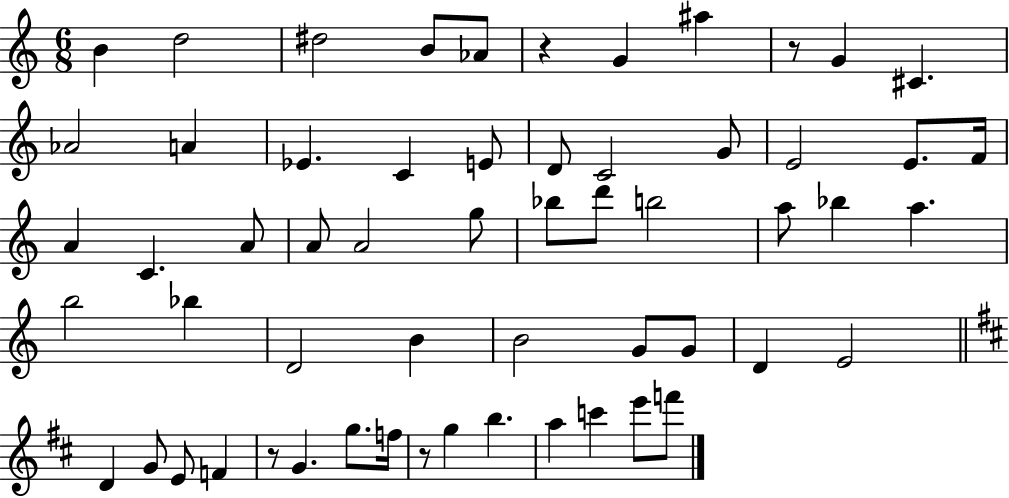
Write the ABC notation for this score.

X:1
T:
M:6/8
L:1/8
K:C
B2 d4 | ^d4 B _A | z2 G2 ^a2 | z G2 ^C3 |
_A4 =A2 | _E3 C2 =E | D C4 G | E4 E3/2 F/2 |
A2 C3 A | A A4 g | _b d' =b4 | a _b2 a3 |
b4 _b2 | D4 B2 | B4 G G | D2 E4 ||
K:D
D2 G E =F2 | z G3 g3/2 =f/2 | z g2 b3 | a2 =c'2 e' =f' |]